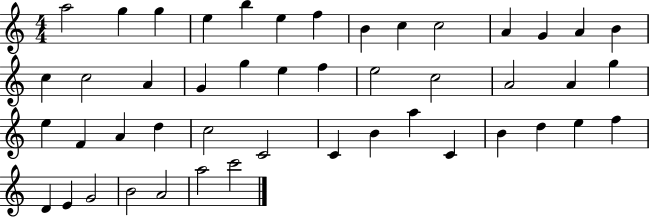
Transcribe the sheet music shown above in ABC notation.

X:1
T:
M:4/4
L:1/8
K:C
a4 g2 g2 | e2 b2 e2 f2 | B2 c2 c4 | A2 G2 A2 B2 |
c2 c4 A2 | G2 g2 e2 f2 | e4 c4 | A4 A2 g2 |
e2 F2 A2 d2 | c4 C4 | C2 B2 a2 C2 | B2 d2 e2 f2 |
D2 E2 G4 | B4 A4 | a4 c'4 |]